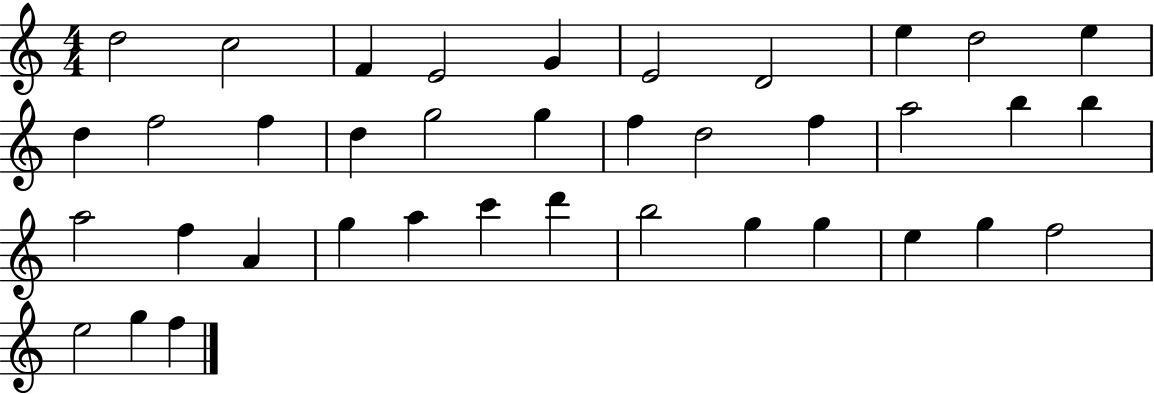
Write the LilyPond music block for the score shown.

{
  \clef treble
  \numericTimeSignature
  \time 4/4
  \key c \major
  d''2 c''2 | f'4 e'2 g'4 | e'2 d'2 | e''4 d''2 e''4 | \break d''4 f''2 f''4 | d''4 g''2 g''4 | f''4 d''2 f''4 | a''2 b''4 b''4 | \break a''2 f''4 a'4 | g''4 a''4 c'''4 d'''4 | b''2 g''4 g''4 | e''4 g''4 f''2 | \break e''2 g''4 f''4 | \bar "|."
}